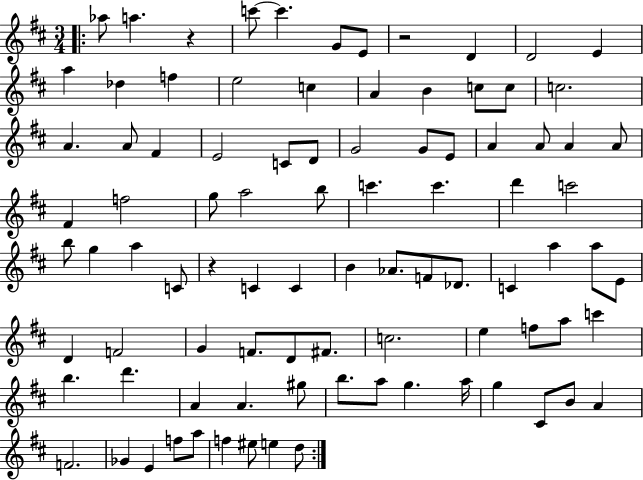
Ab5/e A5/q. R/q C6/e C6/q. G4/e E4/e R/h D4/q D4/h E4/q A5/q Db5/q F5/q E5/h C5/q A4/q B4/q C5/e C5/e C5/h. A4/q. A4/e F#4/q E4/h C4/e D4/e G4/h G4/e E4/e A4/q A4/e A4/q A4/e F#4/q F5/h G5/e A5/h B5/e C6/q. C6/q. D6/q C6/h B5/e G5/q A5/q C4/e R/q C4/q C4/q B4/q Ab4/e. F4/e Db4/e. C4/q A5/q A5/e E4/e D4/q F4/h G4/q F4/e. D4/e F#4/e. C5/h. E5/q F5/e A5/e C6/q B5/q. D6/q. A4/q A4/q. G#5/e B5/e. A5/e G5/q. A5/s G5/q C#4/e B4/e A4/q F4/h. Gb4/q E4/q F5/e A5/e F5/q E#5/e E5/q D5/e